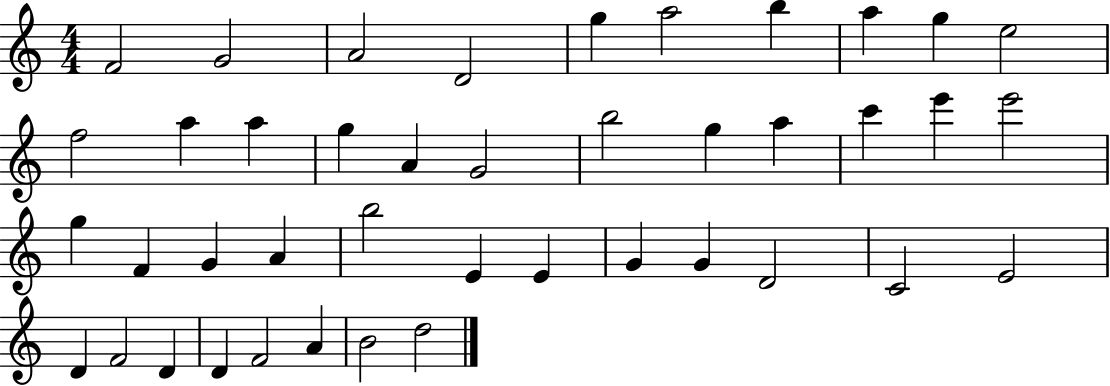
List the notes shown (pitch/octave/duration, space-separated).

F4/h G4/h A4/h D4/h G5/q A5/h B5/q A5/q G5/q E5/h F5/h A5/q A5/q G5/q A4/q G4/h B5/h G5/q A5/q C6/q E6/q E6/h G5/q F4/q G4/q A4/q B5/h E4/q E4/q G4/q G4/q D4/h C4/h E4/h D4/q F4/h D4/q D4/q F4/h A4/q B4/h D5/h